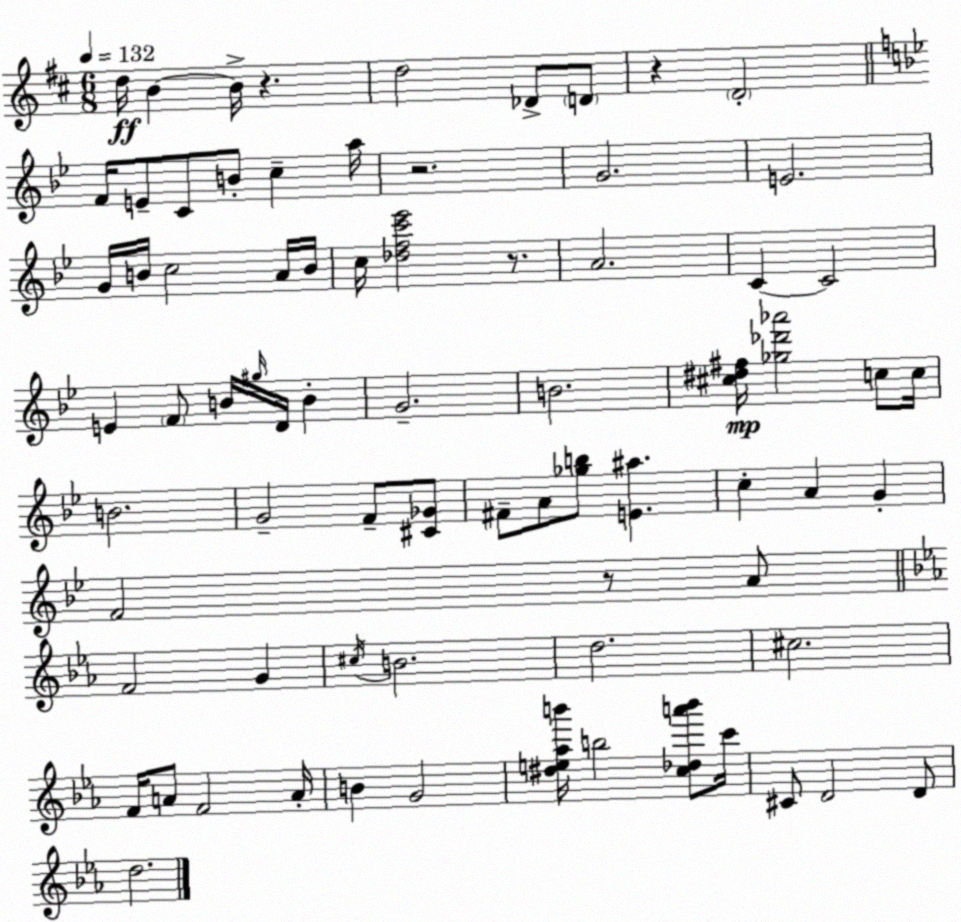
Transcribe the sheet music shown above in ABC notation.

X:1
T:
M:6/8
L:1/8
Q:1/4=132
K:D
!ff!d/2 B2- !accent!B/2 z3 | d4 !accent!_D =D | z2 .D4 ||
K:Bb
F/2 !tenuto!=E C .=B !tenuto!c2 a/2 | z6 | G6 | =E6 |
G/2 =B/2 c4 A/2 =B/2 | c/2 [_dfc'e']4 z3/2 | A6 | C2- C4 |
=E2 F =B/2 {^g/2} D/2 .=B2 | !tenuto!G6 | =B6 | !mp![^c^d^f]/2 [_g_d'_a']4 =c =c/2 |
=B6 | !tenuto!G4 !tenuto!F [^C_G] | !tenuto!^F A [_g=b] [=E^a]3 | .c2 A2 .G2 |
F4 z A ||
K:Cm
F4 G2 | {/^c/2} =B6 | d6 | ^c6 |
F/2 =A F4 .=A/2 | =B2 G4 | [^d=ea=b']/2 =b4 [c_d=a'=b'] c'/2 | ^C D4 D |
d6 |]